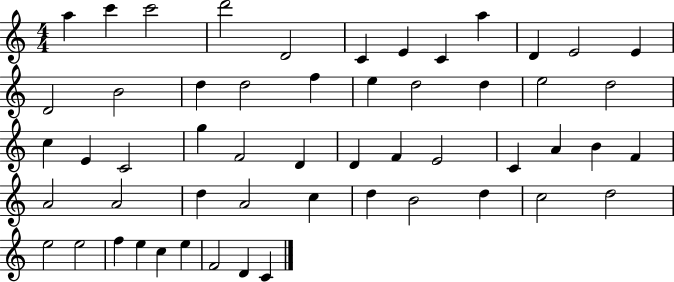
A5/q C6/q C6/h D6/h D4/h C4/q E4/q C4/q A5/q D4/q E4/h E4/q D4/h B4/h D5/q D5/h F5/q E5/q D5/h D5/q E5/h D5/h C5/q E4/q C4/h G5/q F4/h D4/q D4/q F4/q E4/h C4/q A4/q B4/q F4/q A4/h A4/h D5/q A4/h C5/q D5/q B4/h D5/q C5/h D5/h E5/h E5/h F5/q E5/q C5/q E5/q F4/h D4/q C4/q